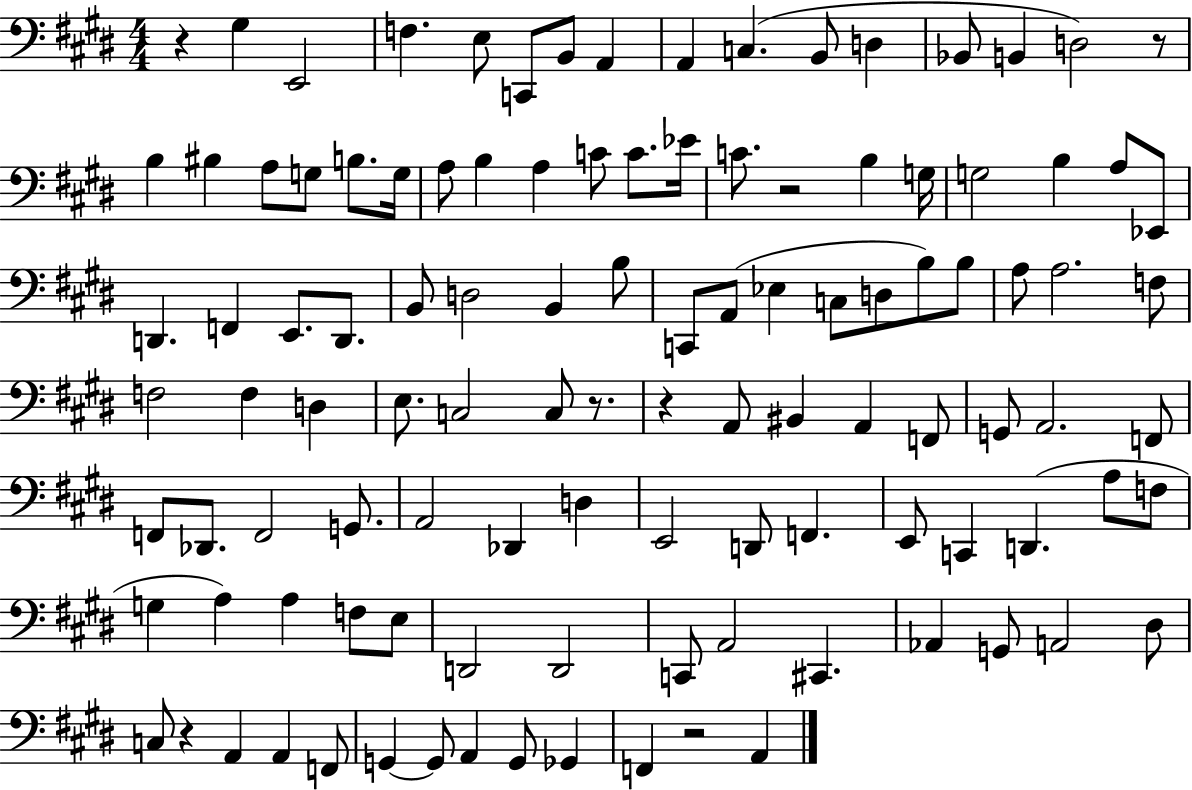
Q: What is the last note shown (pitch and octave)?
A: A2